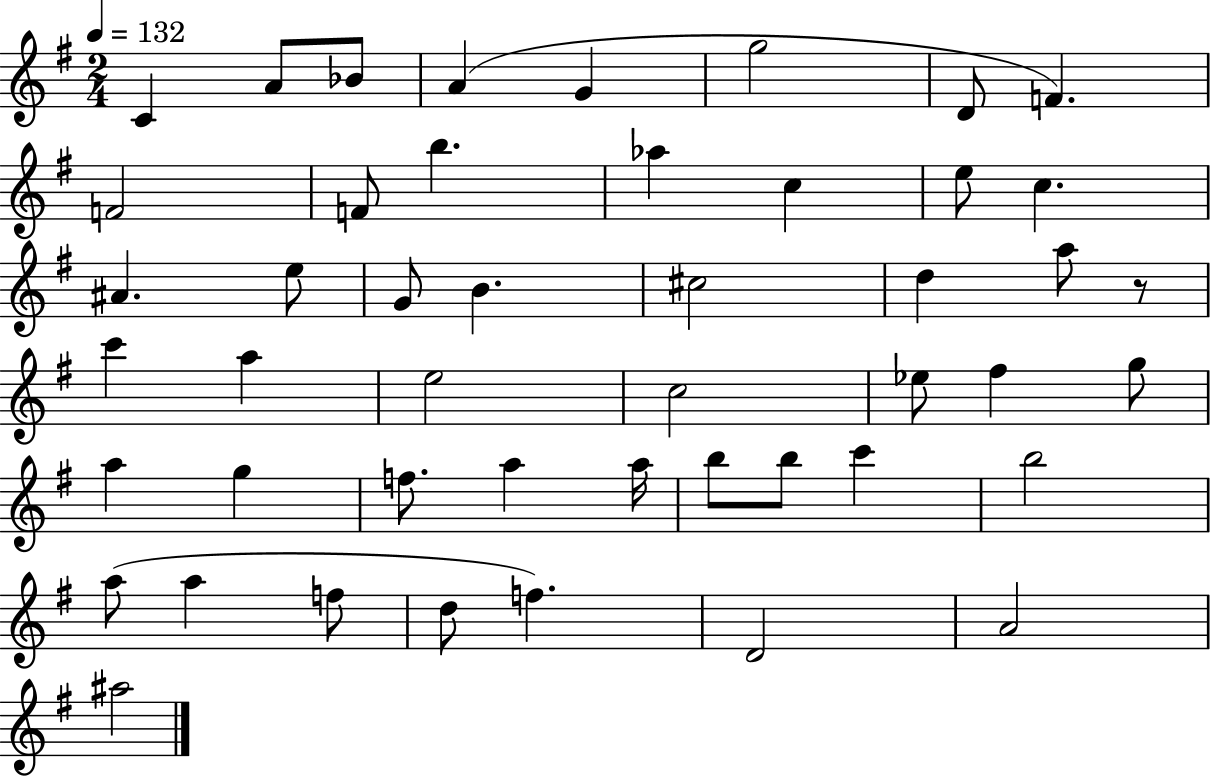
C4/q A4/e Bb4/e A4/q G4/q G5/h D4/e F4/q. F4/h F4/e B5/q. Ab5/q C5/q E5/e C5/q. A#4/q. E5/e G4/e B4/q. C#5/h D5/q A5/e R/e C6/q A5/q E5/h C5/h Eb5/e F#5/q G5/e A5/q G5/q F5/e. A5/q A5/s B5/e B5/e C6/q B5/h A5/e A5/q F5/e D5/e F5/q. D4/h A4/h A#5/h